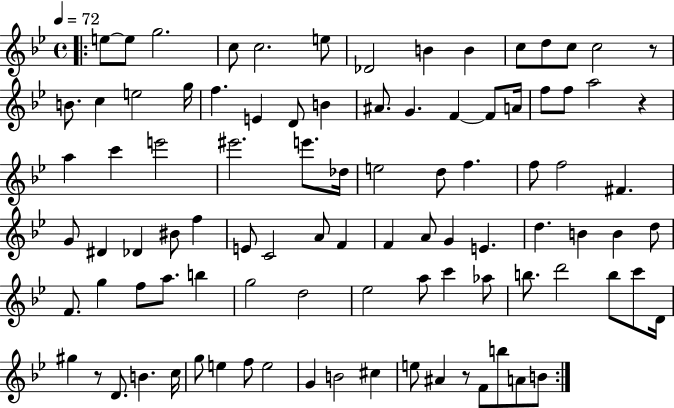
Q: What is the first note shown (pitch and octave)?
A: E5